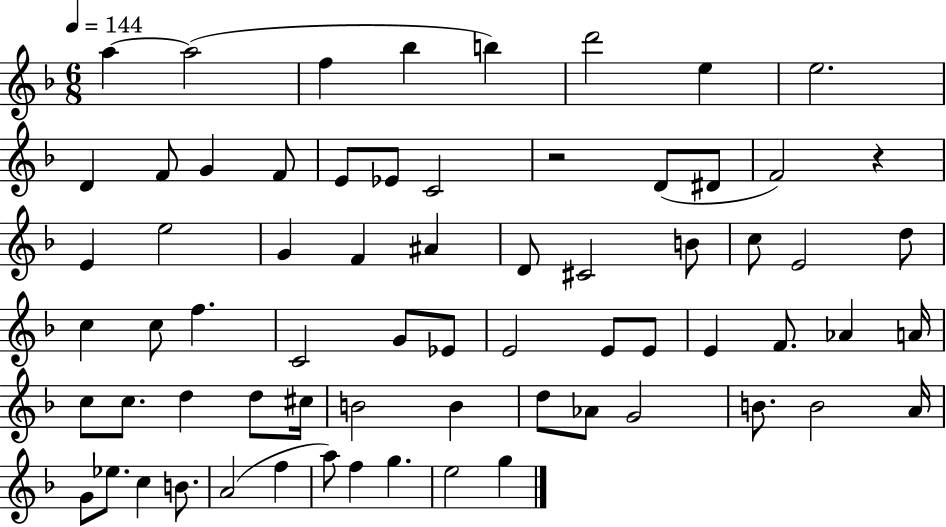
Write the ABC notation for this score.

X:1
T:
M:6/8
L:1/8
Q:1/4=144
K:F
a2- (a4 | f2 b2 =b2) | d'4 e2 | e6 |
D2 F G2 F | E _E C4 | z4 (D ^D | F4) z2 |
E2 e4 | G2 F2 ^A2 | D ^C4 =B | c E4 d |
c2 c f3 | C4 G _E | E4 E E | E2 F3/2 _A2 =A/2 |
c c3/2 d2 d ^c/2 | =B4 =B2 | d _A G4 | =B3/2 =B4 A/2 |
G _e3/2 c2 =B3/2 | (A4 f2 | a) f2 g3 | e4 g2 |]